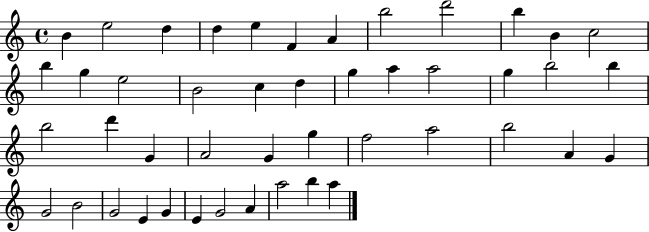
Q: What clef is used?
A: treble